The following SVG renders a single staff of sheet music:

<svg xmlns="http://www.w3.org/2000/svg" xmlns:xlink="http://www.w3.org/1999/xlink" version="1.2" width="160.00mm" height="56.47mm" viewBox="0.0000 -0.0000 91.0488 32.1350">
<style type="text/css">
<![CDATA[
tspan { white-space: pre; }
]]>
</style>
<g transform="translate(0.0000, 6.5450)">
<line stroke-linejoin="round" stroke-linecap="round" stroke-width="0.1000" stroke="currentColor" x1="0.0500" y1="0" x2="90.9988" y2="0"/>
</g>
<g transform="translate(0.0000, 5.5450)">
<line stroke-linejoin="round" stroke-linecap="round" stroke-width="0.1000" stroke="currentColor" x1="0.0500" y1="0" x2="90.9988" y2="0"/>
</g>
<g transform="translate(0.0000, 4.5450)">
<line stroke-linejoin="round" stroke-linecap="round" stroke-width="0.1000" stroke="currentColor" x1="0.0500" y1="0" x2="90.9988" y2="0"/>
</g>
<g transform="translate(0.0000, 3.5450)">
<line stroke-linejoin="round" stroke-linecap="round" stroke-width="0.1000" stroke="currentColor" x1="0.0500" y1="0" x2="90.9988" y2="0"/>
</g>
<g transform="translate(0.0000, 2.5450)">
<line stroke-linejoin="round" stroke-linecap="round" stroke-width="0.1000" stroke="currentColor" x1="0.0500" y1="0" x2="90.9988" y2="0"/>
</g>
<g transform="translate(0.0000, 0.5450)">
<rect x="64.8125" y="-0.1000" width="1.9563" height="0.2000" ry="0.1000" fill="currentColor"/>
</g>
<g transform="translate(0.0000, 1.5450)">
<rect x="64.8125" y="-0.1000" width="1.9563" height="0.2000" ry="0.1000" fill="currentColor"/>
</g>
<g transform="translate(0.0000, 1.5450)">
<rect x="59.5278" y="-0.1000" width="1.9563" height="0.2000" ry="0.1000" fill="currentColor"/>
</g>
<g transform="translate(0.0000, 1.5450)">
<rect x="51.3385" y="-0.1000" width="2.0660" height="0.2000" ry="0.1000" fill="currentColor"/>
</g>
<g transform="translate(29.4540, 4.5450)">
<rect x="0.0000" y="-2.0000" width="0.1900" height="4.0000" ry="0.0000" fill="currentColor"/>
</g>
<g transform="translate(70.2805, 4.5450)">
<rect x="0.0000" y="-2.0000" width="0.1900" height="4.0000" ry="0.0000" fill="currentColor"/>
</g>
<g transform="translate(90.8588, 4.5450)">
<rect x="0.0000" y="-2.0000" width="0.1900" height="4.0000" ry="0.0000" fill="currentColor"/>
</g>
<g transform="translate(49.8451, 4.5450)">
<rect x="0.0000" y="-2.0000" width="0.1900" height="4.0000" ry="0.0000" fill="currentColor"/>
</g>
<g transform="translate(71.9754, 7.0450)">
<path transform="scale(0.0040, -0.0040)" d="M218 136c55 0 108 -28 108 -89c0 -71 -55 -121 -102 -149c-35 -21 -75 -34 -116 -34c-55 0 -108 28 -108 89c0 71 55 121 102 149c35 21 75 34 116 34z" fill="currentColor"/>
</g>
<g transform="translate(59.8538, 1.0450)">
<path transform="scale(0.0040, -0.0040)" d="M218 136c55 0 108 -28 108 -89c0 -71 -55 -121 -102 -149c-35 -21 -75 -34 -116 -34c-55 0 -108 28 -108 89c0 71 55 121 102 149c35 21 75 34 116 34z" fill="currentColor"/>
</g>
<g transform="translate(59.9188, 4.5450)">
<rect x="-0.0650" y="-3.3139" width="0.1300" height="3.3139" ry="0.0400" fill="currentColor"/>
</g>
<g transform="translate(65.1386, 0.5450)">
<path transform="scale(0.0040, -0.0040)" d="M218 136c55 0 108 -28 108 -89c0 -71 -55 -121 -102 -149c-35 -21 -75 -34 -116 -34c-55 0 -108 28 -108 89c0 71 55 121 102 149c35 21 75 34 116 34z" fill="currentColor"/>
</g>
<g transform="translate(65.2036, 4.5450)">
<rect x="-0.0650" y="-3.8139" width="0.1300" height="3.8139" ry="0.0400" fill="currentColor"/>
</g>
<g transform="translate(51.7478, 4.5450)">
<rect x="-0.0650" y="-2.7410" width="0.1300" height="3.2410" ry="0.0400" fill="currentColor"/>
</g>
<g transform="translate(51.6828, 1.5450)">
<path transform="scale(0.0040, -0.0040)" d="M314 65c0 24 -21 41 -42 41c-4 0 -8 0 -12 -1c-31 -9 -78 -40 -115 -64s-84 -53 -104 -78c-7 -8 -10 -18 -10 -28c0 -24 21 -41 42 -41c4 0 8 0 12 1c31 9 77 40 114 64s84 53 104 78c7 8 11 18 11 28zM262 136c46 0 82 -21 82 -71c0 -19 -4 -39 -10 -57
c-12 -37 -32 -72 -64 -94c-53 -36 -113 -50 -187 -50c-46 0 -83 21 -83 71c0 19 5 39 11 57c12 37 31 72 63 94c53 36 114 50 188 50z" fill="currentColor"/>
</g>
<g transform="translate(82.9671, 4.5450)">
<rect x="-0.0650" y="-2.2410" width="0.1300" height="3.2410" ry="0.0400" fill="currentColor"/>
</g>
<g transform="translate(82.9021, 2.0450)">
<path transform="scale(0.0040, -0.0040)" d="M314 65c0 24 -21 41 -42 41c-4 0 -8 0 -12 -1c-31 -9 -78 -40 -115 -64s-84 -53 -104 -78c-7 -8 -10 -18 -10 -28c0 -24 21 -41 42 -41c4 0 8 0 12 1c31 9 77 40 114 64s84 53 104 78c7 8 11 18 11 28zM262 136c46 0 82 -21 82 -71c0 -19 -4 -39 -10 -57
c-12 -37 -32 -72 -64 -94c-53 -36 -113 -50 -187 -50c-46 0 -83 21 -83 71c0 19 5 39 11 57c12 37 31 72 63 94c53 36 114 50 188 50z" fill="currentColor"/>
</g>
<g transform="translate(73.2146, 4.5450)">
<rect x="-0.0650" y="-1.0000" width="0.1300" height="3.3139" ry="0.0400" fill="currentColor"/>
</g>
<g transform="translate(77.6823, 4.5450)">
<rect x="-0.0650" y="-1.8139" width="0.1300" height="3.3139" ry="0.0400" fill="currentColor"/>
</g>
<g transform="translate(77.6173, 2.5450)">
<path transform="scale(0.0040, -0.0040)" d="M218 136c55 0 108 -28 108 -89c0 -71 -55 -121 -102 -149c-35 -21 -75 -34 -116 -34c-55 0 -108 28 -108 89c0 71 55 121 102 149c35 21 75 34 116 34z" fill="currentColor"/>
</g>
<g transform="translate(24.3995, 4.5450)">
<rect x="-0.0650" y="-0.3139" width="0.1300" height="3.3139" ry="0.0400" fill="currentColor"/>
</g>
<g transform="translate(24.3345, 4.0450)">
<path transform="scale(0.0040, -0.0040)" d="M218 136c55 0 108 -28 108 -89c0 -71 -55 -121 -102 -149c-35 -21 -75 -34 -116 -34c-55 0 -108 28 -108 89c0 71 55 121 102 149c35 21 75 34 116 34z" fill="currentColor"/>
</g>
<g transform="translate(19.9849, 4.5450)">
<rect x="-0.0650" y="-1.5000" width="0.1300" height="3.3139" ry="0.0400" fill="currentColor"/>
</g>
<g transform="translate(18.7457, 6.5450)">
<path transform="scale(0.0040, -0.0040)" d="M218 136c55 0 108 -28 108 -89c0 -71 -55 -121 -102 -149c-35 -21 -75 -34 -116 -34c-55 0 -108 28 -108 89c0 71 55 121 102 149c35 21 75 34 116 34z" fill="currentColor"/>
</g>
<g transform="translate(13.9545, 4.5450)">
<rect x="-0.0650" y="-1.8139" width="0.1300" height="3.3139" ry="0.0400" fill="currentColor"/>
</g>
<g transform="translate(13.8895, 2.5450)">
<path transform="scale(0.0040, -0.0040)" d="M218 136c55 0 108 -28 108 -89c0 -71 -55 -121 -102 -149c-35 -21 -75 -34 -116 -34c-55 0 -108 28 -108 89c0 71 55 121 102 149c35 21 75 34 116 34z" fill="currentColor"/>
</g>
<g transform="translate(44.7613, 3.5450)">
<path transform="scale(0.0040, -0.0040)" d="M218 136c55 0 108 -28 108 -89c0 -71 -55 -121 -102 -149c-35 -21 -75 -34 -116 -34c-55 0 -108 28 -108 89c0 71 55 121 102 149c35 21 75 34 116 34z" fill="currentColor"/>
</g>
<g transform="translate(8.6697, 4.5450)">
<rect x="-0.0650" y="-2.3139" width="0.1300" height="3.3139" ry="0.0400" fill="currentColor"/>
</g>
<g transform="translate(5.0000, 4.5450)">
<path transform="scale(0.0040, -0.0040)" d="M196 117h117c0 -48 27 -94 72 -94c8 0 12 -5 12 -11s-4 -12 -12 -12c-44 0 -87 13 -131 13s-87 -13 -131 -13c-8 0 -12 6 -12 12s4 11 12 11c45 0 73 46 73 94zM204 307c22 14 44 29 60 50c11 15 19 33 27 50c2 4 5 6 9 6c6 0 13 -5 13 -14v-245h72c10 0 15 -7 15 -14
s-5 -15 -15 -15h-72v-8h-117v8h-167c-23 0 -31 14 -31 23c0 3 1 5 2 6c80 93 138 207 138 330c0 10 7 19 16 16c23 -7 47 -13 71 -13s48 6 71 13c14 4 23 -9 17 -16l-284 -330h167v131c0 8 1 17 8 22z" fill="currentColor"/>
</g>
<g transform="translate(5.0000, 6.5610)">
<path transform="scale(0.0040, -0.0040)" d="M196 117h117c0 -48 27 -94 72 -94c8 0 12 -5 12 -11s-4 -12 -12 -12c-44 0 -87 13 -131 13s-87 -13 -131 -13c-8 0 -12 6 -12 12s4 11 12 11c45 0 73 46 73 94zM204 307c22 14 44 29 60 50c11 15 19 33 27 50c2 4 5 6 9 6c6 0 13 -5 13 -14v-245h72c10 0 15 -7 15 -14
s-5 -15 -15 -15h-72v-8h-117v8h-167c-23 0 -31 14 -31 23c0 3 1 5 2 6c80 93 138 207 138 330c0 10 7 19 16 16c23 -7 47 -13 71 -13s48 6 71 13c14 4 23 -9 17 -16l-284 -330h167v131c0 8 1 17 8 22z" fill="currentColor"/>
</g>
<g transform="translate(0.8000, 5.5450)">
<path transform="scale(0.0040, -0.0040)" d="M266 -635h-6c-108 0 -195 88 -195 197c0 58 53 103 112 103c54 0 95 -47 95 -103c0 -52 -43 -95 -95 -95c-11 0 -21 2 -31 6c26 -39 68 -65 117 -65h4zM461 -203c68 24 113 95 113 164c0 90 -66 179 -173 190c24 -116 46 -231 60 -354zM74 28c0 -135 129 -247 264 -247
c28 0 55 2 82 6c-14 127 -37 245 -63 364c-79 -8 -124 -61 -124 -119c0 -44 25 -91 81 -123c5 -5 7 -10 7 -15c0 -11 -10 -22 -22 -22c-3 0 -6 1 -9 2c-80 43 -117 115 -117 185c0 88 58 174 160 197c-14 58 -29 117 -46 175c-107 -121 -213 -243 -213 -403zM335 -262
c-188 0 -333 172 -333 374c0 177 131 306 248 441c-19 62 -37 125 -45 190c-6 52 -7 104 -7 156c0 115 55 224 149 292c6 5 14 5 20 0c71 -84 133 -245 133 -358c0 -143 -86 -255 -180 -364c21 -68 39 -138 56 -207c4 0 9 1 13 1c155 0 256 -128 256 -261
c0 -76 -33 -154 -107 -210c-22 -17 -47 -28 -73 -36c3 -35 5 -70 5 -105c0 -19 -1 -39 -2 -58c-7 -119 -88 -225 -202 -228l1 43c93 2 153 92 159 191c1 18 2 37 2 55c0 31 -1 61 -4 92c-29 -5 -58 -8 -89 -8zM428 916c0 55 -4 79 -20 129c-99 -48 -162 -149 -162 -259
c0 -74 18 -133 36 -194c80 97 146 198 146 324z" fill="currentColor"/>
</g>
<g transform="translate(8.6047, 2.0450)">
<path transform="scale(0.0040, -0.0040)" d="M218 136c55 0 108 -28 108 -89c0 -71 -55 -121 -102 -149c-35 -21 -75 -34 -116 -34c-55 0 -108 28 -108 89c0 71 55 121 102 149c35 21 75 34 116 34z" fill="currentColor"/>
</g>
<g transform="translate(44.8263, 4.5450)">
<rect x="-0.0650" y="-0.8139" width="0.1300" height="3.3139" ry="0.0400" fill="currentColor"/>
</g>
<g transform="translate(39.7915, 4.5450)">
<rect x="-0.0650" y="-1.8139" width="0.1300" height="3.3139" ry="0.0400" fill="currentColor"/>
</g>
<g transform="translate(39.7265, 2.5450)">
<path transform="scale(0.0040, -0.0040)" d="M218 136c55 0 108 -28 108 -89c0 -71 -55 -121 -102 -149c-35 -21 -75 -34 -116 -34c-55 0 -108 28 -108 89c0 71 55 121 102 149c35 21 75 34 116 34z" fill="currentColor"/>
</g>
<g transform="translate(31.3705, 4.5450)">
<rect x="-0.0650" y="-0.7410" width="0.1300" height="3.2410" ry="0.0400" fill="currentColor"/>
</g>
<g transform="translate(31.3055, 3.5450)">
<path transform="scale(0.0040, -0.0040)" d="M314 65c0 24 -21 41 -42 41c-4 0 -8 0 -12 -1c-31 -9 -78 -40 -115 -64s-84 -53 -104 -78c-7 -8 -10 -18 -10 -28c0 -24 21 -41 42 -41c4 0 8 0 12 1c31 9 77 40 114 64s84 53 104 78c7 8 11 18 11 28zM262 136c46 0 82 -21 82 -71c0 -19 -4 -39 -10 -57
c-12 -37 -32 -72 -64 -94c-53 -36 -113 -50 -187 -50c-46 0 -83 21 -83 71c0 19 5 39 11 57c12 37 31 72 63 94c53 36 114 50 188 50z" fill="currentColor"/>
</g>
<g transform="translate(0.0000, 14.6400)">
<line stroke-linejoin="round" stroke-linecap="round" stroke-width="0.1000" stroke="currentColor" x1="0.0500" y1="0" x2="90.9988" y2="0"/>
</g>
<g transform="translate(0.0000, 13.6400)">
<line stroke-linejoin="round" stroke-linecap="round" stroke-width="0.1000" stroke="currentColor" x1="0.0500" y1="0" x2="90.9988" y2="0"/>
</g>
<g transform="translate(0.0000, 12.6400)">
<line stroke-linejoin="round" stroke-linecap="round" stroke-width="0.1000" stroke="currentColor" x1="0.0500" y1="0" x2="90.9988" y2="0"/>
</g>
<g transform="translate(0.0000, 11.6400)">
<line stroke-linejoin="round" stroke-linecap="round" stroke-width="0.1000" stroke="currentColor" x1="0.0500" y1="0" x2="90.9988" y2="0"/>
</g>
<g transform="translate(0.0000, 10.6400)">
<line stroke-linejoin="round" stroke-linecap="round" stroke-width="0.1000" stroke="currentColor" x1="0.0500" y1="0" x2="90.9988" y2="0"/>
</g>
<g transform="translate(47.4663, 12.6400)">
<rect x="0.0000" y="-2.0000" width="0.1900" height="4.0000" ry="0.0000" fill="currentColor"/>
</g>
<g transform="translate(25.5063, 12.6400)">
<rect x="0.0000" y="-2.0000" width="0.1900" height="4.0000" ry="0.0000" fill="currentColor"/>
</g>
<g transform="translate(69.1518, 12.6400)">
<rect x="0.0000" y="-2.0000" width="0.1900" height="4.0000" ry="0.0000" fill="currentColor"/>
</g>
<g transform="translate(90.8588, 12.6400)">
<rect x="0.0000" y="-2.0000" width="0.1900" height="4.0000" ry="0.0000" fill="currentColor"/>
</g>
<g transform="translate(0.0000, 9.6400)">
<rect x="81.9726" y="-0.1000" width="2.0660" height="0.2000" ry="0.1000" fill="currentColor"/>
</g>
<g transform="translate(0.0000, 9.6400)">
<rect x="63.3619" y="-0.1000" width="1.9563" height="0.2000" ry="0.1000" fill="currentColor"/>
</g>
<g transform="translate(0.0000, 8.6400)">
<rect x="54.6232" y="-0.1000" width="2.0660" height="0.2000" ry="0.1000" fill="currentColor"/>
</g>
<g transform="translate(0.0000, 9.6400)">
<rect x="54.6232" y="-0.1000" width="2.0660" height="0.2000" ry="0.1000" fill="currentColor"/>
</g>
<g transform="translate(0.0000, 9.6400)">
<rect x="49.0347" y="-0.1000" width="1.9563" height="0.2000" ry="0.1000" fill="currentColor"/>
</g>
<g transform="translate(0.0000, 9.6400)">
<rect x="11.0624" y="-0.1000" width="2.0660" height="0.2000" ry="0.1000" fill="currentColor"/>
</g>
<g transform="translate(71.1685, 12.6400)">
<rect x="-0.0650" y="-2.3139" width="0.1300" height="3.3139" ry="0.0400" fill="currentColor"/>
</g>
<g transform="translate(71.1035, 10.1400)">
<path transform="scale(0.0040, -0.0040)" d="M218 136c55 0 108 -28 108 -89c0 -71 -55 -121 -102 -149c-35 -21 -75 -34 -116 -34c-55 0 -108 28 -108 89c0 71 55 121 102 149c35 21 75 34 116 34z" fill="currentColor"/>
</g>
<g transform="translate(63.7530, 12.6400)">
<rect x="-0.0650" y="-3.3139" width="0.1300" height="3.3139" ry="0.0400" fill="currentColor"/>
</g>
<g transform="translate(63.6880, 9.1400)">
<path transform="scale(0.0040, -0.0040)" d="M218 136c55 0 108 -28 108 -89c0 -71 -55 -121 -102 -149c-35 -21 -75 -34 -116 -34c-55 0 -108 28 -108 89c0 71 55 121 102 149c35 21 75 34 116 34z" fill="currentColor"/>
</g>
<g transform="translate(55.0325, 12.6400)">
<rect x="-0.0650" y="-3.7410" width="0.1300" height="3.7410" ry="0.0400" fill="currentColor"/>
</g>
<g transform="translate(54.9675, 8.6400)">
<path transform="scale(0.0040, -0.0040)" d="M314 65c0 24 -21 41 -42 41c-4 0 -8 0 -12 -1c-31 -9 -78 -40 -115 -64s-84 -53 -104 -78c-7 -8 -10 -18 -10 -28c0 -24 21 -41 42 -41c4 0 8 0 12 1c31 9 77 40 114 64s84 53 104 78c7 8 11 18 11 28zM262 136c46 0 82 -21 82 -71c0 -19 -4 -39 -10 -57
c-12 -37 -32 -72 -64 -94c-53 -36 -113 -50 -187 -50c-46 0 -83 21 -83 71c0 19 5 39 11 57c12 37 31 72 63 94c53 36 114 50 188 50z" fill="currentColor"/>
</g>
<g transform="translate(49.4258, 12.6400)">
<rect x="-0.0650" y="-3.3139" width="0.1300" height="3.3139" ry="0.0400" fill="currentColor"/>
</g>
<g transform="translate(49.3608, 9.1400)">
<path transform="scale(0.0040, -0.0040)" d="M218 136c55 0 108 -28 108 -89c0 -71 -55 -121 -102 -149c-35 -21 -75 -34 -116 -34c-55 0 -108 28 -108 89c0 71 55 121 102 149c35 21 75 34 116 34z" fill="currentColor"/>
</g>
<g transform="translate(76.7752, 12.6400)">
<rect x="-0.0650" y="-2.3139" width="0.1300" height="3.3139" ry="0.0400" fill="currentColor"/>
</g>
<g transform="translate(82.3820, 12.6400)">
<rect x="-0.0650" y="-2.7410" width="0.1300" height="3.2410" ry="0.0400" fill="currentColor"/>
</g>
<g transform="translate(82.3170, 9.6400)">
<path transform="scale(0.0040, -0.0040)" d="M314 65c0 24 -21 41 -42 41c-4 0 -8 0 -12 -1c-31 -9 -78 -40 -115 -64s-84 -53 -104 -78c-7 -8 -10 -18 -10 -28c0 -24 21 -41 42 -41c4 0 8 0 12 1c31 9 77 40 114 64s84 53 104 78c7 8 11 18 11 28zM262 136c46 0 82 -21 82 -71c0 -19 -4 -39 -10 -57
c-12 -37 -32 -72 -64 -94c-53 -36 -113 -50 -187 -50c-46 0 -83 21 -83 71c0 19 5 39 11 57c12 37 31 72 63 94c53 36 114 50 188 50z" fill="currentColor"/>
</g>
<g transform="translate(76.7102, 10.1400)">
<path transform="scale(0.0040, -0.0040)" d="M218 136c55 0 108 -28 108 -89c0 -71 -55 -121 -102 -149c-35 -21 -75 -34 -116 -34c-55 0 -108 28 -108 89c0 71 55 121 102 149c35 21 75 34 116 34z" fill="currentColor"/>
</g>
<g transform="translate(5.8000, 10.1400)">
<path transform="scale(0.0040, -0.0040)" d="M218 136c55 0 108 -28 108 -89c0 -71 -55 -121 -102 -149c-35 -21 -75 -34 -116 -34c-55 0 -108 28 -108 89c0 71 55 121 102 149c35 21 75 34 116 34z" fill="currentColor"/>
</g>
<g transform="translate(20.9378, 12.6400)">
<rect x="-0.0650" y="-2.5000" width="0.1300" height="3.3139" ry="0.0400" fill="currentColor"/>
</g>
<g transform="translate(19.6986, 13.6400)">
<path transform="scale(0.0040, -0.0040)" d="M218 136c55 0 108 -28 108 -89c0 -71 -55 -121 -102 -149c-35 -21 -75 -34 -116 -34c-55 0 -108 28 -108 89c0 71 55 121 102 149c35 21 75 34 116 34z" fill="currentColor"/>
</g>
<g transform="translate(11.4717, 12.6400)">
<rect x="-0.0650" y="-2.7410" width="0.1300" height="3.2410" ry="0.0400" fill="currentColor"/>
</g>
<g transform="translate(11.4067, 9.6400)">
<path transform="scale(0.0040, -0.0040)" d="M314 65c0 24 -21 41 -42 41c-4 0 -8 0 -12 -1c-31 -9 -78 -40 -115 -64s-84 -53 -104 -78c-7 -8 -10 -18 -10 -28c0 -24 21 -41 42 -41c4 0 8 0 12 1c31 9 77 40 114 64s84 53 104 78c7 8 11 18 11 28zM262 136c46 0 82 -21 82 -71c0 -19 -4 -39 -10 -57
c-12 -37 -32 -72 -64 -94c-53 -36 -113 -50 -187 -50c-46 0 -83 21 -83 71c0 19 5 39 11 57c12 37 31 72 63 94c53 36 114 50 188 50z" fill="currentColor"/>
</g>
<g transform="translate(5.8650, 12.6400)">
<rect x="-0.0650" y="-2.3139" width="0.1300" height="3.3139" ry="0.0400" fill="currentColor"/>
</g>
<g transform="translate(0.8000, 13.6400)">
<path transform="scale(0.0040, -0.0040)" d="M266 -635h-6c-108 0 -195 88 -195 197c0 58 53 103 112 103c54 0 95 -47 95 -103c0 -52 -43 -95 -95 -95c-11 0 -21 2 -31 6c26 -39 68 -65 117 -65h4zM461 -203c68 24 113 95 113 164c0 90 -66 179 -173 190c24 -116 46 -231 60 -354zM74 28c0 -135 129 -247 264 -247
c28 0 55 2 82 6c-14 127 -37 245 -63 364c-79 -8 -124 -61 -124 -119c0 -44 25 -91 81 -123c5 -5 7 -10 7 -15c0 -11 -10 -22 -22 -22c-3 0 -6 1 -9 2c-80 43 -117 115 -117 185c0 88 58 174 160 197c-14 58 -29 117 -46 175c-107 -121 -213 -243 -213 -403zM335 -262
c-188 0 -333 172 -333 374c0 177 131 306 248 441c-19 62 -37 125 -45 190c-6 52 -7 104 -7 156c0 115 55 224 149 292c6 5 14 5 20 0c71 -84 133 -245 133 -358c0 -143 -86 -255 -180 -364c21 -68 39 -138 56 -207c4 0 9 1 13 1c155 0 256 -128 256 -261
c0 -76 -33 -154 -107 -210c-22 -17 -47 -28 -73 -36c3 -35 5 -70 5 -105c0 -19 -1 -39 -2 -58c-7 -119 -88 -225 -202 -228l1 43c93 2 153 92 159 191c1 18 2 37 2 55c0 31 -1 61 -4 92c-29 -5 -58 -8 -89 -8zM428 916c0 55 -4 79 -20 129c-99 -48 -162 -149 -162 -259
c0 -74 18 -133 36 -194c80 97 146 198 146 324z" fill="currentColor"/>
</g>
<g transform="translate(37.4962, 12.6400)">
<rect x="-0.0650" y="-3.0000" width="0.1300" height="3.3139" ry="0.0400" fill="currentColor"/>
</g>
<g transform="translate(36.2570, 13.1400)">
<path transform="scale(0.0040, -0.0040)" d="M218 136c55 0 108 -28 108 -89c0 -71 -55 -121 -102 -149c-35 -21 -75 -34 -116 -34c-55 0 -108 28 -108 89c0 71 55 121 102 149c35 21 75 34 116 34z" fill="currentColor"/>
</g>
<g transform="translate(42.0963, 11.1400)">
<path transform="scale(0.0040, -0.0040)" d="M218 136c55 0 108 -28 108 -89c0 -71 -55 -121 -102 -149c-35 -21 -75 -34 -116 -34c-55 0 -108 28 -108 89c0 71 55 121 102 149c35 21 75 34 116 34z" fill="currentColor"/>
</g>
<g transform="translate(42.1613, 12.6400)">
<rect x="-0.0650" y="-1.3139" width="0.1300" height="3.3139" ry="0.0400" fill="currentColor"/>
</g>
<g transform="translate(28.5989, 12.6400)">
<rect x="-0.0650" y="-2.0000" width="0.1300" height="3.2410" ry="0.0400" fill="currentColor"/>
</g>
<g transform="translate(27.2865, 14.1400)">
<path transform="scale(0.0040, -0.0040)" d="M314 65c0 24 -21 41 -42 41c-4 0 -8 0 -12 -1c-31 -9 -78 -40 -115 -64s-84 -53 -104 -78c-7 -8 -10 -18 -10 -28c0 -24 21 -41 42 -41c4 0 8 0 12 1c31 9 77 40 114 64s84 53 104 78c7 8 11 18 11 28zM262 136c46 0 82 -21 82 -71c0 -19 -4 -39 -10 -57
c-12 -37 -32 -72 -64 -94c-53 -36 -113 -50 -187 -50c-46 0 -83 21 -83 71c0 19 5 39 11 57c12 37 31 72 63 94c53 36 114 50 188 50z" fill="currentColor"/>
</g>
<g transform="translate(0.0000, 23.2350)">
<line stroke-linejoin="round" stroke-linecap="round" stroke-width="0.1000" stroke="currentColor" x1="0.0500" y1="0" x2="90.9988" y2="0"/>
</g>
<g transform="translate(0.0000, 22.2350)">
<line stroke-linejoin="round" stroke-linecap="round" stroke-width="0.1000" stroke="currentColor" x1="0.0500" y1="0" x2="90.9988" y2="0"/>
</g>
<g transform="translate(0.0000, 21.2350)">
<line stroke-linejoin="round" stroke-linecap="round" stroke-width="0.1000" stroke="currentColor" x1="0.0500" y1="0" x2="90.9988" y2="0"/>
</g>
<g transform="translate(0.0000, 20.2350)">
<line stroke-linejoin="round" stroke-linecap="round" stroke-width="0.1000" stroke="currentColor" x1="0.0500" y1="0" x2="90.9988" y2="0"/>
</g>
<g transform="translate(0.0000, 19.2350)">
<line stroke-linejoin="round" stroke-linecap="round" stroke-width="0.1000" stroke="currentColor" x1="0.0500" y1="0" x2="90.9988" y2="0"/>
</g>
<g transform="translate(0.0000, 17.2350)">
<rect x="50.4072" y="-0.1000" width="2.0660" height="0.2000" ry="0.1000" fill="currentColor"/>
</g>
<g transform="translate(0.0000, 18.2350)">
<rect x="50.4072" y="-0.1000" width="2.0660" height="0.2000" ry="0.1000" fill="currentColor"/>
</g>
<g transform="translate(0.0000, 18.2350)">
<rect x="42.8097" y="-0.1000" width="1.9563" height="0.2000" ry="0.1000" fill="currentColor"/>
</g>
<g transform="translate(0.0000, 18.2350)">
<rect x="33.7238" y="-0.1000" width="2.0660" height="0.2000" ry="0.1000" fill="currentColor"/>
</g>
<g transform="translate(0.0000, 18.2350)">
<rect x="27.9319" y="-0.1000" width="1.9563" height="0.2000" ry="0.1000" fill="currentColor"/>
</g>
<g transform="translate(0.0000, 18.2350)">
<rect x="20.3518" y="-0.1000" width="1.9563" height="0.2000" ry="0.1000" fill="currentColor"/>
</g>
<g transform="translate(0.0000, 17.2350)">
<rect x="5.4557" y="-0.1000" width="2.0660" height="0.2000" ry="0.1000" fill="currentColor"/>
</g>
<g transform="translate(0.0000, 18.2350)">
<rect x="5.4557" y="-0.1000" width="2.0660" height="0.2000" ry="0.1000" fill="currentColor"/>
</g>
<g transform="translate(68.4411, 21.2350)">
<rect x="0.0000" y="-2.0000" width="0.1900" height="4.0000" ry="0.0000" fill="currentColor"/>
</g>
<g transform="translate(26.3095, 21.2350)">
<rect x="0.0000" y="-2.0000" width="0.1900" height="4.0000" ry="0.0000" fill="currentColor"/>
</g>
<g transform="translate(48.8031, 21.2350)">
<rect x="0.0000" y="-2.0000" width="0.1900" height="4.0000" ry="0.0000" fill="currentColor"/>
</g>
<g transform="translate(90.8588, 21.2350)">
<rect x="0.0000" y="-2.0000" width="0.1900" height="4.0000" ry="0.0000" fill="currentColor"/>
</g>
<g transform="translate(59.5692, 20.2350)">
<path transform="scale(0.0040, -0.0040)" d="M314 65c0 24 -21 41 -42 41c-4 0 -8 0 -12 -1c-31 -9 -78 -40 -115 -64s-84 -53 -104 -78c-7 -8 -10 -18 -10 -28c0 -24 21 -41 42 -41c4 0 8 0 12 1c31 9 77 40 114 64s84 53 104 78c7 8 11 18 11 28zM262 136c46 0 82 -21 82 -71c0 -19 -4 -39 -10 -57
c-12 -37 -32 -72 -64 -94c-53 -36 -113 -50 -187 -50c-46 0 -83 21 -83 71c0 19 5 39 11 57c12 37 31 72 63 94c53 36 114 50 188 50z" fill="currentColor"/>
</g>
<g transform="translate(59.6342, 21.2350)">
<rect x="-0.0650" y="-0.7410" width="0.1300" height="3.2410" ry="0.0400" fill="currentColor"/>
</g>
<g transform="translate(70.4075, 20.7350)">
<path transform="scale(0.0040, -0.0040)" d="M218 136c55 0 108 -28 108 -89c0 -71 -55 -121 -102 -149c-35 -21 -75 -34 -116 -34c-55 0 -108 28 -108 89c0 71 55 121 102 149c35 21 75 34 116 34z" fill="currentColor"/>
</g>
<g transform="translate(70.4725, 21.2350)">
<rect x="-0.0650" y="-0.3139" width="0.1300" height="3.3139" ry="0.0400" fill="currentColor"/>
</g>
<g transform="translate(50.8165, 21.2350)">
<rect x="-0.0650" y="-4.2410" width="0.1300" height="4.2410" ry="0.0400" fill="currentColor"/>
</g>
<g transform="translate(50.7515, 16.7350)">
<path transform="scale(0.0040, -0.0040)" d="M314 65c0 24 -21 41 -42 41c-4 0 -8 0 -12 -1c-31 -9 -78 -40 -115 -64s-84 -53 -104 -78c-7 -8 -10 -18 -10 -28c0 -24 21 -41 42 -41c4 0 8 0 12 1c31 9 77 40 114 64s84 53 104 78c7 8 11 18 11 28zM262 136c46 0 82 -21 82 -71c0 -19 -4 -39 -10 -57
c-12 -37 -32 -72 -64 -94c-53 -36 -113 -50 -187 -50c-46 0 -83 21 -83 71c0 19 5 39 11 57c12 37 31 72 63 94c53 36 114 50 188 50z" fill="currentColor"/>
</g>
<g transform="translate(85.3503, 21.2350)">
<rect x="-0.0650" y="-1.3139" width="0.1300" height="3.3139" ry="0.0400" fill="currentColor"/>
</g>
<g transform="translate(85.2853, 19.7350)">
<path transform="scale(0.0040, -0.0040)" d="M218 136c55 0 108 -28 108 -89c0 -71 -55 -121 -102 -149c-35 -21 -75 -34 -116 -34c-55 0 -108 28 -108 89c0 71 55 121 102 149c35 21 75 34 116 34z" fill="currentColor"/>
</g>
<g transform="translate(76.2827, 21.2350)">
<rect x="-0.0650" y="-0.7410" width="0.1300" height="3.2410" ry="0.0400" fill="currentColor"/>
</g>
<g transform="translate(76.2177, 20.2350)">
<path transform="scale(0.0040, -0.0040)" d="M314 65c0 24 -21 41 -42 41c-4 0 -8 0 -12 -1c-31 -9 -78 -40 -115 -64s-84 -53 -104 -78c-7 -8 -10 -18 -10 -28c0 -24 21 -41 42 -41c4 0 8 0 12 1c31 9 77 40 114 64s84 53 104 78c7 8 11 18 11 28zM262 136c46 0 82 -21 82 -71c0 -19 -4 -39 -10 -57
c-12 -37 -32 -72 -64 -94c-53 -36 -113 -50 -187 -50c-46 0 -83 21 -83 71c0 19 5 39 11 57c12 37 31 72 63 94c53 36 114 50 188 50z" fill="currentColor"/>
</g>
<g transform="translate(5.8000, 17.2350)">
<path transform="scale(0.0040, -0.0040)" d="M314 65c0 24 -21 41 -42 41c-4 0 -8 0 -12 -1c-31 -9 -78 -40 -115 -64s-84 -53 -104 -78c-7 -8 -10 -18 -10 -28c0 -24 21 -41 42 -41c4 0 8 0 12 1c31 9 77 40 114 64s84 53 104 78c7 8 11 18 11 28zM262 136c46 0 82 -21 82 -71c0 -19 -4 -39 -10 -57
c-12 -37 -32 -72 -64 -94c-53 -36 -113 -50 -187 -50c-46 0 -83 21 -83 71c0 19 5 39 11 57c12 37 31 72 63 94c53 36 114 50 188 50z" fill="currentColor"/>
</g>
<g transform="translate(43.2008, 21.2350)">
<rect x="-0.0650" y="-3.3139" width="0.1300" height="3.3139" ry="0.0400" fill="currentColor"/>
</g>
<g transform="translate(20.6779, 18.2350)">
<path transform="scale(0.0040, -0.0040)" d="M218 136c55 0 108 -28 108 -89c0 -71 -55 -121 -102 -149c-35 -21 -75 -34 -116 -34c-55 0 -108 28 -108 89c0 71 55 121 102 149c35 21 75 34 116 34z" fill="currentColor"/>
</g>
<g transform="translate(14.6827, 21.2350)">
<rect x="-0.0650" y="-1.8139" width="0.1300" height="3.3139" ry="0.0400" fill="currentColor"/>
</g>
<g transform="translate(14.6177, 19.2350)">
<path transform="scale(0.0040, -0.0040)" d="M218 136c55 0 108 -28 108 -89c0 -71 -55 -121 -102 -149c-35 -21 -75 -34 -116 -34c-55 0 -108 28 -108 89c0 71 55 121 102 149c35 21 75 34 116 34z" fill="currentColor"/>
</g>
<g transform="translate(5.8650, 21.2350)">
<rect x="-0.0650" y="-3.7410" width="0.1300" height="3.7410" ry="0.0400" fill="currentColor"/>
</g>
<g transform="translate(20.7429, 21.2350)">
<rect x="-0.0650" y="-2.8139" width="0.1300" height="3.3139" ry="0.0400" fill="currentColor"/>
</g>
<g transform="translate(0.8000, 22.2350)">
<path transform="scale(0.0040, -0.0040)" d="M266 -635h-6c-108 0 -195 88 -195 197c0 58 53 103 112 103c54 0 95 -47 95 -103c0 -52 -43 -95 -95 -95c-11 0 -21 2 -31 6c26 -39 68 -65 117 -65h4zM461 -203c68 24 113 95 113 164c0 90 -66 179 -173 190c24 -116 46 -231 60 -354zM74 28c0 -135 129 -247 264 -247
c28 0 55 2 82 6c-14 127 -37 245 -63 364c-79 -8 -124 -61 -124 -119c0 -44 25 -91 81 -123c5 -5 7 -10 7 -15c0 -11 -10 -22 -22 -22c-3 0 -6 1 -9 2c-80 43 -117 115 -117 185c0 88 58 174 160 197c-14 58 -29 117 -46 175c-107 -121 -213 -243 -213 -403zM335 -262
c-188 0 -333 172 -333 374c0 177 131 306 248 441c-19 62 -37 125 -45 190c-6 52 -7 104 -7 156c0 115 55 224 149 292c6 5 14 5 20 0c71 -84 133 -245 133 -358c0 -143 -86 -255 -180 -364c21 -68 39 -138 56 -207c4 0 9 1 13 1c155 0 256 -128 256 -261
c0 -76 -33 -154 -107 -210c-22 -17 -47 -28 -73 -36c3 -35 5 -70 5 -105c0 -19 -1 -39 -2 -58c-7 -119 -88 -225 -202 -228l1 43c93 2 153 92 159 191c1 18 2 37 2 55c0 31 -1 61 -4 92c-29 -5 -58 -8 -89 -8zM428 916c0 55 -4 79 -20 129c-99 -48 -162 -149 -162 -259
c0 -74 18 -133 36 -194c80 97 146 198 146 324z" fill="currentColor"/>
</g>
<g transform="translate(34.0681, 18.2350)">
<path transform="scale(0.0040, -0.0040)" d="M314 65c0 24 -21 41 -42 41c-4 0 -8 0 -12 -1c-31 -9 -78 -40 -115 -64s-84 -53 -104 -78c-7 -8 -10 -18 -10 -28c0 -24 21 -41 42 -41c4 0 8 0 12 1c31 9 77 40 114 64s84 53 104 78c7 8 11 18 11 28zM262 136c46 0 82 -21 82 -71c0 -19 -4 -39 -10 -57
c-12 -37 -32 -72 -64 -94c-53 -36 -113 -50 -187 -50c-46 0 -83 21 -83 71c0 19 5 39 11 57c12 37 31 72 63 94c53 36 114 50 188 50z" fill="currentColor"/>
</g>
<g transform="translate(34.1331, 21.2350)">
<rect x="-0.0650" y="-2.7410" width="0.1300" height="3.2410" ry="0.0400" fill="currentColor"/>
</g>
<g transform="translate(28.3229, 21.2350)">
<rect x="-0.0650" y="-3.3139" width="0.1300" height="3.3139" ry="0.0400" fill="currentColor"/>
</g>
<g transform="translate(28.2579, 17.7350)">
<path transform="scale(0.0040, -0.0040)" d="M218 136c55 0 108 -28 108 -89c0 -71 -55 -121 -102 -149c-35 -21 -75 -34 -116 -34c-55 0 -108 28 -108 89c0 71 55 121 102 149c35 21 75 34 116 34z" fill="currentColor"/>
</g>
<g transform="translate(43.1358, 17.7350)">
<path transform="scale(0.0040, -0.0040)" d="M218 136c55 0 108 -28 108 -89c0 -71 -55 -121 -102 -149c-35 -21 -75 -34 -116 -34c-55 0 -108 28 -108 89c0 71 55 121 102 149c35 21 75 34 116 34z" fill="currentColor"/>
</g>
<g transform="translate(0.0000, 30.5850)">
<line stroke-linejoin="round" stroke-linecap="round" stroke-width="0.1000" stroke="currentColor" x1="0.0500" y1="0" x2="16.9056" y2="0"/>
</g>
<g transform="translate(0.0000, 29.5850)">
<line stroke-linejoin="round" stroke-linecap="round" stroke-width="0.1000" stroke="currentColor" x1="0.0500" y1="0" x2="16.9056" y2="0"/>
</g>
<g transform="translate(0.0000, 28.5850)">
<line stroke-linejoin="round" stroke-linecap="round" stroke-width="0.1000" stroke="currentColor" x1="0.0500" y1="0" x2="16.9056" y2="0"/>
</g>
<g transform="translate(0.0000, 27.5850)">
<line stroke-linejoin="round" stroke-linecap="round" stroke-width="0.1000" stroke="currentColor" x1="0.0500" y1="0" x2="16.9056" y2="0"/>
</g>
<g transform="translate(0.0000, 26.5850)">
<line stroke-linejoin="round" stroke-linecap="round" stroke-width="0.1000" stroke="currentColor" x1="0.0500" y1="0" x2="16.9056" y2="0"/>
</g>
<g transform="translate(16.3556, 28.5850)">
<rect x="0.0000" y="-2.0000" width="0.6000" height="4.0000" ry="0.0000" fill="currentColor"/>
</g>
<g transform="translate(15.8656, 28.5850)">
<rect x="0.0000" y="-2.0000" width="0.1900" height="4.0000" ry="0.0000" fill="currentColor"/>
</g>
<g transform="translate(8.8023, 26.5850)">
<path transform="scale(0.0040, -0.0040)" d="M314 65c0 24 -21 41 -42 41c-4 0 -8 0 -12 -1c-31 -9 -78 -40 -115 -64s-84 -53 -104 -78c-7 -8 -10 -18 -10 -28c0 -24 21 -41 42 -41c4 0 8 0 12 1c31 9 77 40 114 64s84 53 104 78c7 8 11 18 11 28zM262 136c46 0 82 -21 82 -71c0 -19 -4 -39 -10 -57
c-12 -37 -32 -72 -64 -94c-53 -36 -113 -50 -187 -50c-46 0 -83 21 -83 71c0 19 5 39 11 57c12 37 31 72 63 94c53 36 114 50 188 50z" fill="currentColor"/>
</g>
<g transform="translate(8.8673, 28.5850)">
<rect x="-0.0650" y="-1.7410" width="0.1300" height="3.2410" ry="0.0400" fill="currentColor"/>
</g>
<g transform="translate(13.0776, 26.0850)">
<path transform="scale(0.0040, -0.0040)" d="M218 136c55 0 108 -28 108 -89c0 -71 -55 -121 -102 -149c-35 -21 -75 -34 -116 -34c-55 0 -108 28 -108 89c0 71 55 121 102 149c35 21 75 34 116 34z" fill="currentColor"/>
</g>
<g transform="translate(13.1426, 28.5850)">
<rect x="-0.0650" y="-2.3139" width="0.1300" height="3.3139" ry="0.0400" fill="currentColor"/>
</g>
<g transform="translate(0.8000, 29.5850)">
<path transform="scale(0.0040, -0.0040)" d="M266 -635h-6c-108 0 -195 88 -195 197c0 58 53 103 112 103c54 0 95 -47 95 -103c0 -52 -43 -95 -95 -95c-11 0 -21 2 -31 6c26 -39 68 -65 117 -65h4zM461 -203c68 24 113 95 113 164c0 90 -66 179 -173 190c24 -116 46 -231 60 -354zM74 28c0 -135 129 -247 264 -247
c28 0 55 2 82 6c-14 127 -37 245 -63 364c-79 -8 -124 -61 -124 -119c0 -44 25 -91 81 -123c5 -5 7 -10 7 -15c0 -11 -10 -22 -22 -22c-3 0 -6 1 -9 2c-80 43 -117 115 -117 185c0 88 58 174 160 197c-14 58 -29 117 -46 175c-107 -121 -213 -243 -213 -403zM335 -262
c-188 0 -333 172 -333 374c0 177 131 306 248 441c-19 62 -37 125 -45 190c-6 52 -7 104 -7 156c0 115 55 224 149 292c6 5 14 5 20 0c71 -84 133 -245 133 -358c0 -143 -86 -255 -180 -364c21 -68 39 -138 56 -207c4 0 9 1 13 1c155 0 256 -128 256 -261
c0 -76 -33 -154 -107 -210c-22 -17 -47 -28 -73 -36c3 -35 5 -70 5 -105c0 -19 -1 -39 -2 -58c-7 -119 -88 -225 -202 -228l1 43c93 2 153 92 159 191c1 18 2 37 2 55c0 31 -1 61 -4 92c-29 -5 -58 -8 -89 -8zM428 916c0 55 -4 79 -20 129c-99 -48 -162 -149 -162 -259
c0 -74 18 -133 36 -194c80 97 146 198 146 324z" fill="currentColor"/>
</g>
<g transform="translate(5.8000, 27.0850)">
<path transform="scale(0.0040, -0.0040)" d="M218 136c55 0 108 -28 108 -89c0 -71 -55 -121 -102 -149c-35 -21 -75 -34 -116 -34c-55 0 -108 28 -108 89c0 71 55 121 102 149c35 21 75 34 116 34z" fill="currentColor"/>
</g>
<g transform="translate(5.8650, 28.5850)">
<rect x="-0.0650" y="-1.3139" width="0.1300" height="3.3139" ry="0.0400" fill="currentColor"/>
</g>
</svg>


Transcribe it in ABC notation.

X:1
T:
M:4/4
L:1/8
K:C
g2 f2 E2 c2 | d4 f2 d2 | a4 b2 c'2 | D2 f2 g4 |
g2 a4 G2 | F4 A2 e2 | b2 c'4 b2 | g2 g2 a4 |
c'4 f2 a2 | b2 a4 b2 | d'4 d4 | c2 d4 e2 |
e2 f4 g2 |]